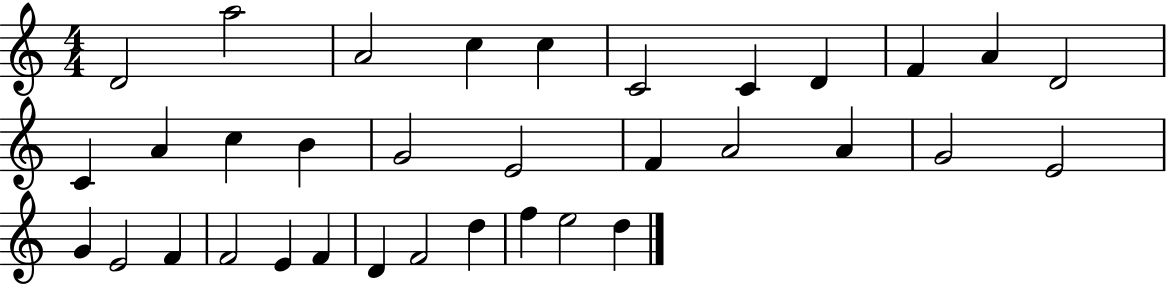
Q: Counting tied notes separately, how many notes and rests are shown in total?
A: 34